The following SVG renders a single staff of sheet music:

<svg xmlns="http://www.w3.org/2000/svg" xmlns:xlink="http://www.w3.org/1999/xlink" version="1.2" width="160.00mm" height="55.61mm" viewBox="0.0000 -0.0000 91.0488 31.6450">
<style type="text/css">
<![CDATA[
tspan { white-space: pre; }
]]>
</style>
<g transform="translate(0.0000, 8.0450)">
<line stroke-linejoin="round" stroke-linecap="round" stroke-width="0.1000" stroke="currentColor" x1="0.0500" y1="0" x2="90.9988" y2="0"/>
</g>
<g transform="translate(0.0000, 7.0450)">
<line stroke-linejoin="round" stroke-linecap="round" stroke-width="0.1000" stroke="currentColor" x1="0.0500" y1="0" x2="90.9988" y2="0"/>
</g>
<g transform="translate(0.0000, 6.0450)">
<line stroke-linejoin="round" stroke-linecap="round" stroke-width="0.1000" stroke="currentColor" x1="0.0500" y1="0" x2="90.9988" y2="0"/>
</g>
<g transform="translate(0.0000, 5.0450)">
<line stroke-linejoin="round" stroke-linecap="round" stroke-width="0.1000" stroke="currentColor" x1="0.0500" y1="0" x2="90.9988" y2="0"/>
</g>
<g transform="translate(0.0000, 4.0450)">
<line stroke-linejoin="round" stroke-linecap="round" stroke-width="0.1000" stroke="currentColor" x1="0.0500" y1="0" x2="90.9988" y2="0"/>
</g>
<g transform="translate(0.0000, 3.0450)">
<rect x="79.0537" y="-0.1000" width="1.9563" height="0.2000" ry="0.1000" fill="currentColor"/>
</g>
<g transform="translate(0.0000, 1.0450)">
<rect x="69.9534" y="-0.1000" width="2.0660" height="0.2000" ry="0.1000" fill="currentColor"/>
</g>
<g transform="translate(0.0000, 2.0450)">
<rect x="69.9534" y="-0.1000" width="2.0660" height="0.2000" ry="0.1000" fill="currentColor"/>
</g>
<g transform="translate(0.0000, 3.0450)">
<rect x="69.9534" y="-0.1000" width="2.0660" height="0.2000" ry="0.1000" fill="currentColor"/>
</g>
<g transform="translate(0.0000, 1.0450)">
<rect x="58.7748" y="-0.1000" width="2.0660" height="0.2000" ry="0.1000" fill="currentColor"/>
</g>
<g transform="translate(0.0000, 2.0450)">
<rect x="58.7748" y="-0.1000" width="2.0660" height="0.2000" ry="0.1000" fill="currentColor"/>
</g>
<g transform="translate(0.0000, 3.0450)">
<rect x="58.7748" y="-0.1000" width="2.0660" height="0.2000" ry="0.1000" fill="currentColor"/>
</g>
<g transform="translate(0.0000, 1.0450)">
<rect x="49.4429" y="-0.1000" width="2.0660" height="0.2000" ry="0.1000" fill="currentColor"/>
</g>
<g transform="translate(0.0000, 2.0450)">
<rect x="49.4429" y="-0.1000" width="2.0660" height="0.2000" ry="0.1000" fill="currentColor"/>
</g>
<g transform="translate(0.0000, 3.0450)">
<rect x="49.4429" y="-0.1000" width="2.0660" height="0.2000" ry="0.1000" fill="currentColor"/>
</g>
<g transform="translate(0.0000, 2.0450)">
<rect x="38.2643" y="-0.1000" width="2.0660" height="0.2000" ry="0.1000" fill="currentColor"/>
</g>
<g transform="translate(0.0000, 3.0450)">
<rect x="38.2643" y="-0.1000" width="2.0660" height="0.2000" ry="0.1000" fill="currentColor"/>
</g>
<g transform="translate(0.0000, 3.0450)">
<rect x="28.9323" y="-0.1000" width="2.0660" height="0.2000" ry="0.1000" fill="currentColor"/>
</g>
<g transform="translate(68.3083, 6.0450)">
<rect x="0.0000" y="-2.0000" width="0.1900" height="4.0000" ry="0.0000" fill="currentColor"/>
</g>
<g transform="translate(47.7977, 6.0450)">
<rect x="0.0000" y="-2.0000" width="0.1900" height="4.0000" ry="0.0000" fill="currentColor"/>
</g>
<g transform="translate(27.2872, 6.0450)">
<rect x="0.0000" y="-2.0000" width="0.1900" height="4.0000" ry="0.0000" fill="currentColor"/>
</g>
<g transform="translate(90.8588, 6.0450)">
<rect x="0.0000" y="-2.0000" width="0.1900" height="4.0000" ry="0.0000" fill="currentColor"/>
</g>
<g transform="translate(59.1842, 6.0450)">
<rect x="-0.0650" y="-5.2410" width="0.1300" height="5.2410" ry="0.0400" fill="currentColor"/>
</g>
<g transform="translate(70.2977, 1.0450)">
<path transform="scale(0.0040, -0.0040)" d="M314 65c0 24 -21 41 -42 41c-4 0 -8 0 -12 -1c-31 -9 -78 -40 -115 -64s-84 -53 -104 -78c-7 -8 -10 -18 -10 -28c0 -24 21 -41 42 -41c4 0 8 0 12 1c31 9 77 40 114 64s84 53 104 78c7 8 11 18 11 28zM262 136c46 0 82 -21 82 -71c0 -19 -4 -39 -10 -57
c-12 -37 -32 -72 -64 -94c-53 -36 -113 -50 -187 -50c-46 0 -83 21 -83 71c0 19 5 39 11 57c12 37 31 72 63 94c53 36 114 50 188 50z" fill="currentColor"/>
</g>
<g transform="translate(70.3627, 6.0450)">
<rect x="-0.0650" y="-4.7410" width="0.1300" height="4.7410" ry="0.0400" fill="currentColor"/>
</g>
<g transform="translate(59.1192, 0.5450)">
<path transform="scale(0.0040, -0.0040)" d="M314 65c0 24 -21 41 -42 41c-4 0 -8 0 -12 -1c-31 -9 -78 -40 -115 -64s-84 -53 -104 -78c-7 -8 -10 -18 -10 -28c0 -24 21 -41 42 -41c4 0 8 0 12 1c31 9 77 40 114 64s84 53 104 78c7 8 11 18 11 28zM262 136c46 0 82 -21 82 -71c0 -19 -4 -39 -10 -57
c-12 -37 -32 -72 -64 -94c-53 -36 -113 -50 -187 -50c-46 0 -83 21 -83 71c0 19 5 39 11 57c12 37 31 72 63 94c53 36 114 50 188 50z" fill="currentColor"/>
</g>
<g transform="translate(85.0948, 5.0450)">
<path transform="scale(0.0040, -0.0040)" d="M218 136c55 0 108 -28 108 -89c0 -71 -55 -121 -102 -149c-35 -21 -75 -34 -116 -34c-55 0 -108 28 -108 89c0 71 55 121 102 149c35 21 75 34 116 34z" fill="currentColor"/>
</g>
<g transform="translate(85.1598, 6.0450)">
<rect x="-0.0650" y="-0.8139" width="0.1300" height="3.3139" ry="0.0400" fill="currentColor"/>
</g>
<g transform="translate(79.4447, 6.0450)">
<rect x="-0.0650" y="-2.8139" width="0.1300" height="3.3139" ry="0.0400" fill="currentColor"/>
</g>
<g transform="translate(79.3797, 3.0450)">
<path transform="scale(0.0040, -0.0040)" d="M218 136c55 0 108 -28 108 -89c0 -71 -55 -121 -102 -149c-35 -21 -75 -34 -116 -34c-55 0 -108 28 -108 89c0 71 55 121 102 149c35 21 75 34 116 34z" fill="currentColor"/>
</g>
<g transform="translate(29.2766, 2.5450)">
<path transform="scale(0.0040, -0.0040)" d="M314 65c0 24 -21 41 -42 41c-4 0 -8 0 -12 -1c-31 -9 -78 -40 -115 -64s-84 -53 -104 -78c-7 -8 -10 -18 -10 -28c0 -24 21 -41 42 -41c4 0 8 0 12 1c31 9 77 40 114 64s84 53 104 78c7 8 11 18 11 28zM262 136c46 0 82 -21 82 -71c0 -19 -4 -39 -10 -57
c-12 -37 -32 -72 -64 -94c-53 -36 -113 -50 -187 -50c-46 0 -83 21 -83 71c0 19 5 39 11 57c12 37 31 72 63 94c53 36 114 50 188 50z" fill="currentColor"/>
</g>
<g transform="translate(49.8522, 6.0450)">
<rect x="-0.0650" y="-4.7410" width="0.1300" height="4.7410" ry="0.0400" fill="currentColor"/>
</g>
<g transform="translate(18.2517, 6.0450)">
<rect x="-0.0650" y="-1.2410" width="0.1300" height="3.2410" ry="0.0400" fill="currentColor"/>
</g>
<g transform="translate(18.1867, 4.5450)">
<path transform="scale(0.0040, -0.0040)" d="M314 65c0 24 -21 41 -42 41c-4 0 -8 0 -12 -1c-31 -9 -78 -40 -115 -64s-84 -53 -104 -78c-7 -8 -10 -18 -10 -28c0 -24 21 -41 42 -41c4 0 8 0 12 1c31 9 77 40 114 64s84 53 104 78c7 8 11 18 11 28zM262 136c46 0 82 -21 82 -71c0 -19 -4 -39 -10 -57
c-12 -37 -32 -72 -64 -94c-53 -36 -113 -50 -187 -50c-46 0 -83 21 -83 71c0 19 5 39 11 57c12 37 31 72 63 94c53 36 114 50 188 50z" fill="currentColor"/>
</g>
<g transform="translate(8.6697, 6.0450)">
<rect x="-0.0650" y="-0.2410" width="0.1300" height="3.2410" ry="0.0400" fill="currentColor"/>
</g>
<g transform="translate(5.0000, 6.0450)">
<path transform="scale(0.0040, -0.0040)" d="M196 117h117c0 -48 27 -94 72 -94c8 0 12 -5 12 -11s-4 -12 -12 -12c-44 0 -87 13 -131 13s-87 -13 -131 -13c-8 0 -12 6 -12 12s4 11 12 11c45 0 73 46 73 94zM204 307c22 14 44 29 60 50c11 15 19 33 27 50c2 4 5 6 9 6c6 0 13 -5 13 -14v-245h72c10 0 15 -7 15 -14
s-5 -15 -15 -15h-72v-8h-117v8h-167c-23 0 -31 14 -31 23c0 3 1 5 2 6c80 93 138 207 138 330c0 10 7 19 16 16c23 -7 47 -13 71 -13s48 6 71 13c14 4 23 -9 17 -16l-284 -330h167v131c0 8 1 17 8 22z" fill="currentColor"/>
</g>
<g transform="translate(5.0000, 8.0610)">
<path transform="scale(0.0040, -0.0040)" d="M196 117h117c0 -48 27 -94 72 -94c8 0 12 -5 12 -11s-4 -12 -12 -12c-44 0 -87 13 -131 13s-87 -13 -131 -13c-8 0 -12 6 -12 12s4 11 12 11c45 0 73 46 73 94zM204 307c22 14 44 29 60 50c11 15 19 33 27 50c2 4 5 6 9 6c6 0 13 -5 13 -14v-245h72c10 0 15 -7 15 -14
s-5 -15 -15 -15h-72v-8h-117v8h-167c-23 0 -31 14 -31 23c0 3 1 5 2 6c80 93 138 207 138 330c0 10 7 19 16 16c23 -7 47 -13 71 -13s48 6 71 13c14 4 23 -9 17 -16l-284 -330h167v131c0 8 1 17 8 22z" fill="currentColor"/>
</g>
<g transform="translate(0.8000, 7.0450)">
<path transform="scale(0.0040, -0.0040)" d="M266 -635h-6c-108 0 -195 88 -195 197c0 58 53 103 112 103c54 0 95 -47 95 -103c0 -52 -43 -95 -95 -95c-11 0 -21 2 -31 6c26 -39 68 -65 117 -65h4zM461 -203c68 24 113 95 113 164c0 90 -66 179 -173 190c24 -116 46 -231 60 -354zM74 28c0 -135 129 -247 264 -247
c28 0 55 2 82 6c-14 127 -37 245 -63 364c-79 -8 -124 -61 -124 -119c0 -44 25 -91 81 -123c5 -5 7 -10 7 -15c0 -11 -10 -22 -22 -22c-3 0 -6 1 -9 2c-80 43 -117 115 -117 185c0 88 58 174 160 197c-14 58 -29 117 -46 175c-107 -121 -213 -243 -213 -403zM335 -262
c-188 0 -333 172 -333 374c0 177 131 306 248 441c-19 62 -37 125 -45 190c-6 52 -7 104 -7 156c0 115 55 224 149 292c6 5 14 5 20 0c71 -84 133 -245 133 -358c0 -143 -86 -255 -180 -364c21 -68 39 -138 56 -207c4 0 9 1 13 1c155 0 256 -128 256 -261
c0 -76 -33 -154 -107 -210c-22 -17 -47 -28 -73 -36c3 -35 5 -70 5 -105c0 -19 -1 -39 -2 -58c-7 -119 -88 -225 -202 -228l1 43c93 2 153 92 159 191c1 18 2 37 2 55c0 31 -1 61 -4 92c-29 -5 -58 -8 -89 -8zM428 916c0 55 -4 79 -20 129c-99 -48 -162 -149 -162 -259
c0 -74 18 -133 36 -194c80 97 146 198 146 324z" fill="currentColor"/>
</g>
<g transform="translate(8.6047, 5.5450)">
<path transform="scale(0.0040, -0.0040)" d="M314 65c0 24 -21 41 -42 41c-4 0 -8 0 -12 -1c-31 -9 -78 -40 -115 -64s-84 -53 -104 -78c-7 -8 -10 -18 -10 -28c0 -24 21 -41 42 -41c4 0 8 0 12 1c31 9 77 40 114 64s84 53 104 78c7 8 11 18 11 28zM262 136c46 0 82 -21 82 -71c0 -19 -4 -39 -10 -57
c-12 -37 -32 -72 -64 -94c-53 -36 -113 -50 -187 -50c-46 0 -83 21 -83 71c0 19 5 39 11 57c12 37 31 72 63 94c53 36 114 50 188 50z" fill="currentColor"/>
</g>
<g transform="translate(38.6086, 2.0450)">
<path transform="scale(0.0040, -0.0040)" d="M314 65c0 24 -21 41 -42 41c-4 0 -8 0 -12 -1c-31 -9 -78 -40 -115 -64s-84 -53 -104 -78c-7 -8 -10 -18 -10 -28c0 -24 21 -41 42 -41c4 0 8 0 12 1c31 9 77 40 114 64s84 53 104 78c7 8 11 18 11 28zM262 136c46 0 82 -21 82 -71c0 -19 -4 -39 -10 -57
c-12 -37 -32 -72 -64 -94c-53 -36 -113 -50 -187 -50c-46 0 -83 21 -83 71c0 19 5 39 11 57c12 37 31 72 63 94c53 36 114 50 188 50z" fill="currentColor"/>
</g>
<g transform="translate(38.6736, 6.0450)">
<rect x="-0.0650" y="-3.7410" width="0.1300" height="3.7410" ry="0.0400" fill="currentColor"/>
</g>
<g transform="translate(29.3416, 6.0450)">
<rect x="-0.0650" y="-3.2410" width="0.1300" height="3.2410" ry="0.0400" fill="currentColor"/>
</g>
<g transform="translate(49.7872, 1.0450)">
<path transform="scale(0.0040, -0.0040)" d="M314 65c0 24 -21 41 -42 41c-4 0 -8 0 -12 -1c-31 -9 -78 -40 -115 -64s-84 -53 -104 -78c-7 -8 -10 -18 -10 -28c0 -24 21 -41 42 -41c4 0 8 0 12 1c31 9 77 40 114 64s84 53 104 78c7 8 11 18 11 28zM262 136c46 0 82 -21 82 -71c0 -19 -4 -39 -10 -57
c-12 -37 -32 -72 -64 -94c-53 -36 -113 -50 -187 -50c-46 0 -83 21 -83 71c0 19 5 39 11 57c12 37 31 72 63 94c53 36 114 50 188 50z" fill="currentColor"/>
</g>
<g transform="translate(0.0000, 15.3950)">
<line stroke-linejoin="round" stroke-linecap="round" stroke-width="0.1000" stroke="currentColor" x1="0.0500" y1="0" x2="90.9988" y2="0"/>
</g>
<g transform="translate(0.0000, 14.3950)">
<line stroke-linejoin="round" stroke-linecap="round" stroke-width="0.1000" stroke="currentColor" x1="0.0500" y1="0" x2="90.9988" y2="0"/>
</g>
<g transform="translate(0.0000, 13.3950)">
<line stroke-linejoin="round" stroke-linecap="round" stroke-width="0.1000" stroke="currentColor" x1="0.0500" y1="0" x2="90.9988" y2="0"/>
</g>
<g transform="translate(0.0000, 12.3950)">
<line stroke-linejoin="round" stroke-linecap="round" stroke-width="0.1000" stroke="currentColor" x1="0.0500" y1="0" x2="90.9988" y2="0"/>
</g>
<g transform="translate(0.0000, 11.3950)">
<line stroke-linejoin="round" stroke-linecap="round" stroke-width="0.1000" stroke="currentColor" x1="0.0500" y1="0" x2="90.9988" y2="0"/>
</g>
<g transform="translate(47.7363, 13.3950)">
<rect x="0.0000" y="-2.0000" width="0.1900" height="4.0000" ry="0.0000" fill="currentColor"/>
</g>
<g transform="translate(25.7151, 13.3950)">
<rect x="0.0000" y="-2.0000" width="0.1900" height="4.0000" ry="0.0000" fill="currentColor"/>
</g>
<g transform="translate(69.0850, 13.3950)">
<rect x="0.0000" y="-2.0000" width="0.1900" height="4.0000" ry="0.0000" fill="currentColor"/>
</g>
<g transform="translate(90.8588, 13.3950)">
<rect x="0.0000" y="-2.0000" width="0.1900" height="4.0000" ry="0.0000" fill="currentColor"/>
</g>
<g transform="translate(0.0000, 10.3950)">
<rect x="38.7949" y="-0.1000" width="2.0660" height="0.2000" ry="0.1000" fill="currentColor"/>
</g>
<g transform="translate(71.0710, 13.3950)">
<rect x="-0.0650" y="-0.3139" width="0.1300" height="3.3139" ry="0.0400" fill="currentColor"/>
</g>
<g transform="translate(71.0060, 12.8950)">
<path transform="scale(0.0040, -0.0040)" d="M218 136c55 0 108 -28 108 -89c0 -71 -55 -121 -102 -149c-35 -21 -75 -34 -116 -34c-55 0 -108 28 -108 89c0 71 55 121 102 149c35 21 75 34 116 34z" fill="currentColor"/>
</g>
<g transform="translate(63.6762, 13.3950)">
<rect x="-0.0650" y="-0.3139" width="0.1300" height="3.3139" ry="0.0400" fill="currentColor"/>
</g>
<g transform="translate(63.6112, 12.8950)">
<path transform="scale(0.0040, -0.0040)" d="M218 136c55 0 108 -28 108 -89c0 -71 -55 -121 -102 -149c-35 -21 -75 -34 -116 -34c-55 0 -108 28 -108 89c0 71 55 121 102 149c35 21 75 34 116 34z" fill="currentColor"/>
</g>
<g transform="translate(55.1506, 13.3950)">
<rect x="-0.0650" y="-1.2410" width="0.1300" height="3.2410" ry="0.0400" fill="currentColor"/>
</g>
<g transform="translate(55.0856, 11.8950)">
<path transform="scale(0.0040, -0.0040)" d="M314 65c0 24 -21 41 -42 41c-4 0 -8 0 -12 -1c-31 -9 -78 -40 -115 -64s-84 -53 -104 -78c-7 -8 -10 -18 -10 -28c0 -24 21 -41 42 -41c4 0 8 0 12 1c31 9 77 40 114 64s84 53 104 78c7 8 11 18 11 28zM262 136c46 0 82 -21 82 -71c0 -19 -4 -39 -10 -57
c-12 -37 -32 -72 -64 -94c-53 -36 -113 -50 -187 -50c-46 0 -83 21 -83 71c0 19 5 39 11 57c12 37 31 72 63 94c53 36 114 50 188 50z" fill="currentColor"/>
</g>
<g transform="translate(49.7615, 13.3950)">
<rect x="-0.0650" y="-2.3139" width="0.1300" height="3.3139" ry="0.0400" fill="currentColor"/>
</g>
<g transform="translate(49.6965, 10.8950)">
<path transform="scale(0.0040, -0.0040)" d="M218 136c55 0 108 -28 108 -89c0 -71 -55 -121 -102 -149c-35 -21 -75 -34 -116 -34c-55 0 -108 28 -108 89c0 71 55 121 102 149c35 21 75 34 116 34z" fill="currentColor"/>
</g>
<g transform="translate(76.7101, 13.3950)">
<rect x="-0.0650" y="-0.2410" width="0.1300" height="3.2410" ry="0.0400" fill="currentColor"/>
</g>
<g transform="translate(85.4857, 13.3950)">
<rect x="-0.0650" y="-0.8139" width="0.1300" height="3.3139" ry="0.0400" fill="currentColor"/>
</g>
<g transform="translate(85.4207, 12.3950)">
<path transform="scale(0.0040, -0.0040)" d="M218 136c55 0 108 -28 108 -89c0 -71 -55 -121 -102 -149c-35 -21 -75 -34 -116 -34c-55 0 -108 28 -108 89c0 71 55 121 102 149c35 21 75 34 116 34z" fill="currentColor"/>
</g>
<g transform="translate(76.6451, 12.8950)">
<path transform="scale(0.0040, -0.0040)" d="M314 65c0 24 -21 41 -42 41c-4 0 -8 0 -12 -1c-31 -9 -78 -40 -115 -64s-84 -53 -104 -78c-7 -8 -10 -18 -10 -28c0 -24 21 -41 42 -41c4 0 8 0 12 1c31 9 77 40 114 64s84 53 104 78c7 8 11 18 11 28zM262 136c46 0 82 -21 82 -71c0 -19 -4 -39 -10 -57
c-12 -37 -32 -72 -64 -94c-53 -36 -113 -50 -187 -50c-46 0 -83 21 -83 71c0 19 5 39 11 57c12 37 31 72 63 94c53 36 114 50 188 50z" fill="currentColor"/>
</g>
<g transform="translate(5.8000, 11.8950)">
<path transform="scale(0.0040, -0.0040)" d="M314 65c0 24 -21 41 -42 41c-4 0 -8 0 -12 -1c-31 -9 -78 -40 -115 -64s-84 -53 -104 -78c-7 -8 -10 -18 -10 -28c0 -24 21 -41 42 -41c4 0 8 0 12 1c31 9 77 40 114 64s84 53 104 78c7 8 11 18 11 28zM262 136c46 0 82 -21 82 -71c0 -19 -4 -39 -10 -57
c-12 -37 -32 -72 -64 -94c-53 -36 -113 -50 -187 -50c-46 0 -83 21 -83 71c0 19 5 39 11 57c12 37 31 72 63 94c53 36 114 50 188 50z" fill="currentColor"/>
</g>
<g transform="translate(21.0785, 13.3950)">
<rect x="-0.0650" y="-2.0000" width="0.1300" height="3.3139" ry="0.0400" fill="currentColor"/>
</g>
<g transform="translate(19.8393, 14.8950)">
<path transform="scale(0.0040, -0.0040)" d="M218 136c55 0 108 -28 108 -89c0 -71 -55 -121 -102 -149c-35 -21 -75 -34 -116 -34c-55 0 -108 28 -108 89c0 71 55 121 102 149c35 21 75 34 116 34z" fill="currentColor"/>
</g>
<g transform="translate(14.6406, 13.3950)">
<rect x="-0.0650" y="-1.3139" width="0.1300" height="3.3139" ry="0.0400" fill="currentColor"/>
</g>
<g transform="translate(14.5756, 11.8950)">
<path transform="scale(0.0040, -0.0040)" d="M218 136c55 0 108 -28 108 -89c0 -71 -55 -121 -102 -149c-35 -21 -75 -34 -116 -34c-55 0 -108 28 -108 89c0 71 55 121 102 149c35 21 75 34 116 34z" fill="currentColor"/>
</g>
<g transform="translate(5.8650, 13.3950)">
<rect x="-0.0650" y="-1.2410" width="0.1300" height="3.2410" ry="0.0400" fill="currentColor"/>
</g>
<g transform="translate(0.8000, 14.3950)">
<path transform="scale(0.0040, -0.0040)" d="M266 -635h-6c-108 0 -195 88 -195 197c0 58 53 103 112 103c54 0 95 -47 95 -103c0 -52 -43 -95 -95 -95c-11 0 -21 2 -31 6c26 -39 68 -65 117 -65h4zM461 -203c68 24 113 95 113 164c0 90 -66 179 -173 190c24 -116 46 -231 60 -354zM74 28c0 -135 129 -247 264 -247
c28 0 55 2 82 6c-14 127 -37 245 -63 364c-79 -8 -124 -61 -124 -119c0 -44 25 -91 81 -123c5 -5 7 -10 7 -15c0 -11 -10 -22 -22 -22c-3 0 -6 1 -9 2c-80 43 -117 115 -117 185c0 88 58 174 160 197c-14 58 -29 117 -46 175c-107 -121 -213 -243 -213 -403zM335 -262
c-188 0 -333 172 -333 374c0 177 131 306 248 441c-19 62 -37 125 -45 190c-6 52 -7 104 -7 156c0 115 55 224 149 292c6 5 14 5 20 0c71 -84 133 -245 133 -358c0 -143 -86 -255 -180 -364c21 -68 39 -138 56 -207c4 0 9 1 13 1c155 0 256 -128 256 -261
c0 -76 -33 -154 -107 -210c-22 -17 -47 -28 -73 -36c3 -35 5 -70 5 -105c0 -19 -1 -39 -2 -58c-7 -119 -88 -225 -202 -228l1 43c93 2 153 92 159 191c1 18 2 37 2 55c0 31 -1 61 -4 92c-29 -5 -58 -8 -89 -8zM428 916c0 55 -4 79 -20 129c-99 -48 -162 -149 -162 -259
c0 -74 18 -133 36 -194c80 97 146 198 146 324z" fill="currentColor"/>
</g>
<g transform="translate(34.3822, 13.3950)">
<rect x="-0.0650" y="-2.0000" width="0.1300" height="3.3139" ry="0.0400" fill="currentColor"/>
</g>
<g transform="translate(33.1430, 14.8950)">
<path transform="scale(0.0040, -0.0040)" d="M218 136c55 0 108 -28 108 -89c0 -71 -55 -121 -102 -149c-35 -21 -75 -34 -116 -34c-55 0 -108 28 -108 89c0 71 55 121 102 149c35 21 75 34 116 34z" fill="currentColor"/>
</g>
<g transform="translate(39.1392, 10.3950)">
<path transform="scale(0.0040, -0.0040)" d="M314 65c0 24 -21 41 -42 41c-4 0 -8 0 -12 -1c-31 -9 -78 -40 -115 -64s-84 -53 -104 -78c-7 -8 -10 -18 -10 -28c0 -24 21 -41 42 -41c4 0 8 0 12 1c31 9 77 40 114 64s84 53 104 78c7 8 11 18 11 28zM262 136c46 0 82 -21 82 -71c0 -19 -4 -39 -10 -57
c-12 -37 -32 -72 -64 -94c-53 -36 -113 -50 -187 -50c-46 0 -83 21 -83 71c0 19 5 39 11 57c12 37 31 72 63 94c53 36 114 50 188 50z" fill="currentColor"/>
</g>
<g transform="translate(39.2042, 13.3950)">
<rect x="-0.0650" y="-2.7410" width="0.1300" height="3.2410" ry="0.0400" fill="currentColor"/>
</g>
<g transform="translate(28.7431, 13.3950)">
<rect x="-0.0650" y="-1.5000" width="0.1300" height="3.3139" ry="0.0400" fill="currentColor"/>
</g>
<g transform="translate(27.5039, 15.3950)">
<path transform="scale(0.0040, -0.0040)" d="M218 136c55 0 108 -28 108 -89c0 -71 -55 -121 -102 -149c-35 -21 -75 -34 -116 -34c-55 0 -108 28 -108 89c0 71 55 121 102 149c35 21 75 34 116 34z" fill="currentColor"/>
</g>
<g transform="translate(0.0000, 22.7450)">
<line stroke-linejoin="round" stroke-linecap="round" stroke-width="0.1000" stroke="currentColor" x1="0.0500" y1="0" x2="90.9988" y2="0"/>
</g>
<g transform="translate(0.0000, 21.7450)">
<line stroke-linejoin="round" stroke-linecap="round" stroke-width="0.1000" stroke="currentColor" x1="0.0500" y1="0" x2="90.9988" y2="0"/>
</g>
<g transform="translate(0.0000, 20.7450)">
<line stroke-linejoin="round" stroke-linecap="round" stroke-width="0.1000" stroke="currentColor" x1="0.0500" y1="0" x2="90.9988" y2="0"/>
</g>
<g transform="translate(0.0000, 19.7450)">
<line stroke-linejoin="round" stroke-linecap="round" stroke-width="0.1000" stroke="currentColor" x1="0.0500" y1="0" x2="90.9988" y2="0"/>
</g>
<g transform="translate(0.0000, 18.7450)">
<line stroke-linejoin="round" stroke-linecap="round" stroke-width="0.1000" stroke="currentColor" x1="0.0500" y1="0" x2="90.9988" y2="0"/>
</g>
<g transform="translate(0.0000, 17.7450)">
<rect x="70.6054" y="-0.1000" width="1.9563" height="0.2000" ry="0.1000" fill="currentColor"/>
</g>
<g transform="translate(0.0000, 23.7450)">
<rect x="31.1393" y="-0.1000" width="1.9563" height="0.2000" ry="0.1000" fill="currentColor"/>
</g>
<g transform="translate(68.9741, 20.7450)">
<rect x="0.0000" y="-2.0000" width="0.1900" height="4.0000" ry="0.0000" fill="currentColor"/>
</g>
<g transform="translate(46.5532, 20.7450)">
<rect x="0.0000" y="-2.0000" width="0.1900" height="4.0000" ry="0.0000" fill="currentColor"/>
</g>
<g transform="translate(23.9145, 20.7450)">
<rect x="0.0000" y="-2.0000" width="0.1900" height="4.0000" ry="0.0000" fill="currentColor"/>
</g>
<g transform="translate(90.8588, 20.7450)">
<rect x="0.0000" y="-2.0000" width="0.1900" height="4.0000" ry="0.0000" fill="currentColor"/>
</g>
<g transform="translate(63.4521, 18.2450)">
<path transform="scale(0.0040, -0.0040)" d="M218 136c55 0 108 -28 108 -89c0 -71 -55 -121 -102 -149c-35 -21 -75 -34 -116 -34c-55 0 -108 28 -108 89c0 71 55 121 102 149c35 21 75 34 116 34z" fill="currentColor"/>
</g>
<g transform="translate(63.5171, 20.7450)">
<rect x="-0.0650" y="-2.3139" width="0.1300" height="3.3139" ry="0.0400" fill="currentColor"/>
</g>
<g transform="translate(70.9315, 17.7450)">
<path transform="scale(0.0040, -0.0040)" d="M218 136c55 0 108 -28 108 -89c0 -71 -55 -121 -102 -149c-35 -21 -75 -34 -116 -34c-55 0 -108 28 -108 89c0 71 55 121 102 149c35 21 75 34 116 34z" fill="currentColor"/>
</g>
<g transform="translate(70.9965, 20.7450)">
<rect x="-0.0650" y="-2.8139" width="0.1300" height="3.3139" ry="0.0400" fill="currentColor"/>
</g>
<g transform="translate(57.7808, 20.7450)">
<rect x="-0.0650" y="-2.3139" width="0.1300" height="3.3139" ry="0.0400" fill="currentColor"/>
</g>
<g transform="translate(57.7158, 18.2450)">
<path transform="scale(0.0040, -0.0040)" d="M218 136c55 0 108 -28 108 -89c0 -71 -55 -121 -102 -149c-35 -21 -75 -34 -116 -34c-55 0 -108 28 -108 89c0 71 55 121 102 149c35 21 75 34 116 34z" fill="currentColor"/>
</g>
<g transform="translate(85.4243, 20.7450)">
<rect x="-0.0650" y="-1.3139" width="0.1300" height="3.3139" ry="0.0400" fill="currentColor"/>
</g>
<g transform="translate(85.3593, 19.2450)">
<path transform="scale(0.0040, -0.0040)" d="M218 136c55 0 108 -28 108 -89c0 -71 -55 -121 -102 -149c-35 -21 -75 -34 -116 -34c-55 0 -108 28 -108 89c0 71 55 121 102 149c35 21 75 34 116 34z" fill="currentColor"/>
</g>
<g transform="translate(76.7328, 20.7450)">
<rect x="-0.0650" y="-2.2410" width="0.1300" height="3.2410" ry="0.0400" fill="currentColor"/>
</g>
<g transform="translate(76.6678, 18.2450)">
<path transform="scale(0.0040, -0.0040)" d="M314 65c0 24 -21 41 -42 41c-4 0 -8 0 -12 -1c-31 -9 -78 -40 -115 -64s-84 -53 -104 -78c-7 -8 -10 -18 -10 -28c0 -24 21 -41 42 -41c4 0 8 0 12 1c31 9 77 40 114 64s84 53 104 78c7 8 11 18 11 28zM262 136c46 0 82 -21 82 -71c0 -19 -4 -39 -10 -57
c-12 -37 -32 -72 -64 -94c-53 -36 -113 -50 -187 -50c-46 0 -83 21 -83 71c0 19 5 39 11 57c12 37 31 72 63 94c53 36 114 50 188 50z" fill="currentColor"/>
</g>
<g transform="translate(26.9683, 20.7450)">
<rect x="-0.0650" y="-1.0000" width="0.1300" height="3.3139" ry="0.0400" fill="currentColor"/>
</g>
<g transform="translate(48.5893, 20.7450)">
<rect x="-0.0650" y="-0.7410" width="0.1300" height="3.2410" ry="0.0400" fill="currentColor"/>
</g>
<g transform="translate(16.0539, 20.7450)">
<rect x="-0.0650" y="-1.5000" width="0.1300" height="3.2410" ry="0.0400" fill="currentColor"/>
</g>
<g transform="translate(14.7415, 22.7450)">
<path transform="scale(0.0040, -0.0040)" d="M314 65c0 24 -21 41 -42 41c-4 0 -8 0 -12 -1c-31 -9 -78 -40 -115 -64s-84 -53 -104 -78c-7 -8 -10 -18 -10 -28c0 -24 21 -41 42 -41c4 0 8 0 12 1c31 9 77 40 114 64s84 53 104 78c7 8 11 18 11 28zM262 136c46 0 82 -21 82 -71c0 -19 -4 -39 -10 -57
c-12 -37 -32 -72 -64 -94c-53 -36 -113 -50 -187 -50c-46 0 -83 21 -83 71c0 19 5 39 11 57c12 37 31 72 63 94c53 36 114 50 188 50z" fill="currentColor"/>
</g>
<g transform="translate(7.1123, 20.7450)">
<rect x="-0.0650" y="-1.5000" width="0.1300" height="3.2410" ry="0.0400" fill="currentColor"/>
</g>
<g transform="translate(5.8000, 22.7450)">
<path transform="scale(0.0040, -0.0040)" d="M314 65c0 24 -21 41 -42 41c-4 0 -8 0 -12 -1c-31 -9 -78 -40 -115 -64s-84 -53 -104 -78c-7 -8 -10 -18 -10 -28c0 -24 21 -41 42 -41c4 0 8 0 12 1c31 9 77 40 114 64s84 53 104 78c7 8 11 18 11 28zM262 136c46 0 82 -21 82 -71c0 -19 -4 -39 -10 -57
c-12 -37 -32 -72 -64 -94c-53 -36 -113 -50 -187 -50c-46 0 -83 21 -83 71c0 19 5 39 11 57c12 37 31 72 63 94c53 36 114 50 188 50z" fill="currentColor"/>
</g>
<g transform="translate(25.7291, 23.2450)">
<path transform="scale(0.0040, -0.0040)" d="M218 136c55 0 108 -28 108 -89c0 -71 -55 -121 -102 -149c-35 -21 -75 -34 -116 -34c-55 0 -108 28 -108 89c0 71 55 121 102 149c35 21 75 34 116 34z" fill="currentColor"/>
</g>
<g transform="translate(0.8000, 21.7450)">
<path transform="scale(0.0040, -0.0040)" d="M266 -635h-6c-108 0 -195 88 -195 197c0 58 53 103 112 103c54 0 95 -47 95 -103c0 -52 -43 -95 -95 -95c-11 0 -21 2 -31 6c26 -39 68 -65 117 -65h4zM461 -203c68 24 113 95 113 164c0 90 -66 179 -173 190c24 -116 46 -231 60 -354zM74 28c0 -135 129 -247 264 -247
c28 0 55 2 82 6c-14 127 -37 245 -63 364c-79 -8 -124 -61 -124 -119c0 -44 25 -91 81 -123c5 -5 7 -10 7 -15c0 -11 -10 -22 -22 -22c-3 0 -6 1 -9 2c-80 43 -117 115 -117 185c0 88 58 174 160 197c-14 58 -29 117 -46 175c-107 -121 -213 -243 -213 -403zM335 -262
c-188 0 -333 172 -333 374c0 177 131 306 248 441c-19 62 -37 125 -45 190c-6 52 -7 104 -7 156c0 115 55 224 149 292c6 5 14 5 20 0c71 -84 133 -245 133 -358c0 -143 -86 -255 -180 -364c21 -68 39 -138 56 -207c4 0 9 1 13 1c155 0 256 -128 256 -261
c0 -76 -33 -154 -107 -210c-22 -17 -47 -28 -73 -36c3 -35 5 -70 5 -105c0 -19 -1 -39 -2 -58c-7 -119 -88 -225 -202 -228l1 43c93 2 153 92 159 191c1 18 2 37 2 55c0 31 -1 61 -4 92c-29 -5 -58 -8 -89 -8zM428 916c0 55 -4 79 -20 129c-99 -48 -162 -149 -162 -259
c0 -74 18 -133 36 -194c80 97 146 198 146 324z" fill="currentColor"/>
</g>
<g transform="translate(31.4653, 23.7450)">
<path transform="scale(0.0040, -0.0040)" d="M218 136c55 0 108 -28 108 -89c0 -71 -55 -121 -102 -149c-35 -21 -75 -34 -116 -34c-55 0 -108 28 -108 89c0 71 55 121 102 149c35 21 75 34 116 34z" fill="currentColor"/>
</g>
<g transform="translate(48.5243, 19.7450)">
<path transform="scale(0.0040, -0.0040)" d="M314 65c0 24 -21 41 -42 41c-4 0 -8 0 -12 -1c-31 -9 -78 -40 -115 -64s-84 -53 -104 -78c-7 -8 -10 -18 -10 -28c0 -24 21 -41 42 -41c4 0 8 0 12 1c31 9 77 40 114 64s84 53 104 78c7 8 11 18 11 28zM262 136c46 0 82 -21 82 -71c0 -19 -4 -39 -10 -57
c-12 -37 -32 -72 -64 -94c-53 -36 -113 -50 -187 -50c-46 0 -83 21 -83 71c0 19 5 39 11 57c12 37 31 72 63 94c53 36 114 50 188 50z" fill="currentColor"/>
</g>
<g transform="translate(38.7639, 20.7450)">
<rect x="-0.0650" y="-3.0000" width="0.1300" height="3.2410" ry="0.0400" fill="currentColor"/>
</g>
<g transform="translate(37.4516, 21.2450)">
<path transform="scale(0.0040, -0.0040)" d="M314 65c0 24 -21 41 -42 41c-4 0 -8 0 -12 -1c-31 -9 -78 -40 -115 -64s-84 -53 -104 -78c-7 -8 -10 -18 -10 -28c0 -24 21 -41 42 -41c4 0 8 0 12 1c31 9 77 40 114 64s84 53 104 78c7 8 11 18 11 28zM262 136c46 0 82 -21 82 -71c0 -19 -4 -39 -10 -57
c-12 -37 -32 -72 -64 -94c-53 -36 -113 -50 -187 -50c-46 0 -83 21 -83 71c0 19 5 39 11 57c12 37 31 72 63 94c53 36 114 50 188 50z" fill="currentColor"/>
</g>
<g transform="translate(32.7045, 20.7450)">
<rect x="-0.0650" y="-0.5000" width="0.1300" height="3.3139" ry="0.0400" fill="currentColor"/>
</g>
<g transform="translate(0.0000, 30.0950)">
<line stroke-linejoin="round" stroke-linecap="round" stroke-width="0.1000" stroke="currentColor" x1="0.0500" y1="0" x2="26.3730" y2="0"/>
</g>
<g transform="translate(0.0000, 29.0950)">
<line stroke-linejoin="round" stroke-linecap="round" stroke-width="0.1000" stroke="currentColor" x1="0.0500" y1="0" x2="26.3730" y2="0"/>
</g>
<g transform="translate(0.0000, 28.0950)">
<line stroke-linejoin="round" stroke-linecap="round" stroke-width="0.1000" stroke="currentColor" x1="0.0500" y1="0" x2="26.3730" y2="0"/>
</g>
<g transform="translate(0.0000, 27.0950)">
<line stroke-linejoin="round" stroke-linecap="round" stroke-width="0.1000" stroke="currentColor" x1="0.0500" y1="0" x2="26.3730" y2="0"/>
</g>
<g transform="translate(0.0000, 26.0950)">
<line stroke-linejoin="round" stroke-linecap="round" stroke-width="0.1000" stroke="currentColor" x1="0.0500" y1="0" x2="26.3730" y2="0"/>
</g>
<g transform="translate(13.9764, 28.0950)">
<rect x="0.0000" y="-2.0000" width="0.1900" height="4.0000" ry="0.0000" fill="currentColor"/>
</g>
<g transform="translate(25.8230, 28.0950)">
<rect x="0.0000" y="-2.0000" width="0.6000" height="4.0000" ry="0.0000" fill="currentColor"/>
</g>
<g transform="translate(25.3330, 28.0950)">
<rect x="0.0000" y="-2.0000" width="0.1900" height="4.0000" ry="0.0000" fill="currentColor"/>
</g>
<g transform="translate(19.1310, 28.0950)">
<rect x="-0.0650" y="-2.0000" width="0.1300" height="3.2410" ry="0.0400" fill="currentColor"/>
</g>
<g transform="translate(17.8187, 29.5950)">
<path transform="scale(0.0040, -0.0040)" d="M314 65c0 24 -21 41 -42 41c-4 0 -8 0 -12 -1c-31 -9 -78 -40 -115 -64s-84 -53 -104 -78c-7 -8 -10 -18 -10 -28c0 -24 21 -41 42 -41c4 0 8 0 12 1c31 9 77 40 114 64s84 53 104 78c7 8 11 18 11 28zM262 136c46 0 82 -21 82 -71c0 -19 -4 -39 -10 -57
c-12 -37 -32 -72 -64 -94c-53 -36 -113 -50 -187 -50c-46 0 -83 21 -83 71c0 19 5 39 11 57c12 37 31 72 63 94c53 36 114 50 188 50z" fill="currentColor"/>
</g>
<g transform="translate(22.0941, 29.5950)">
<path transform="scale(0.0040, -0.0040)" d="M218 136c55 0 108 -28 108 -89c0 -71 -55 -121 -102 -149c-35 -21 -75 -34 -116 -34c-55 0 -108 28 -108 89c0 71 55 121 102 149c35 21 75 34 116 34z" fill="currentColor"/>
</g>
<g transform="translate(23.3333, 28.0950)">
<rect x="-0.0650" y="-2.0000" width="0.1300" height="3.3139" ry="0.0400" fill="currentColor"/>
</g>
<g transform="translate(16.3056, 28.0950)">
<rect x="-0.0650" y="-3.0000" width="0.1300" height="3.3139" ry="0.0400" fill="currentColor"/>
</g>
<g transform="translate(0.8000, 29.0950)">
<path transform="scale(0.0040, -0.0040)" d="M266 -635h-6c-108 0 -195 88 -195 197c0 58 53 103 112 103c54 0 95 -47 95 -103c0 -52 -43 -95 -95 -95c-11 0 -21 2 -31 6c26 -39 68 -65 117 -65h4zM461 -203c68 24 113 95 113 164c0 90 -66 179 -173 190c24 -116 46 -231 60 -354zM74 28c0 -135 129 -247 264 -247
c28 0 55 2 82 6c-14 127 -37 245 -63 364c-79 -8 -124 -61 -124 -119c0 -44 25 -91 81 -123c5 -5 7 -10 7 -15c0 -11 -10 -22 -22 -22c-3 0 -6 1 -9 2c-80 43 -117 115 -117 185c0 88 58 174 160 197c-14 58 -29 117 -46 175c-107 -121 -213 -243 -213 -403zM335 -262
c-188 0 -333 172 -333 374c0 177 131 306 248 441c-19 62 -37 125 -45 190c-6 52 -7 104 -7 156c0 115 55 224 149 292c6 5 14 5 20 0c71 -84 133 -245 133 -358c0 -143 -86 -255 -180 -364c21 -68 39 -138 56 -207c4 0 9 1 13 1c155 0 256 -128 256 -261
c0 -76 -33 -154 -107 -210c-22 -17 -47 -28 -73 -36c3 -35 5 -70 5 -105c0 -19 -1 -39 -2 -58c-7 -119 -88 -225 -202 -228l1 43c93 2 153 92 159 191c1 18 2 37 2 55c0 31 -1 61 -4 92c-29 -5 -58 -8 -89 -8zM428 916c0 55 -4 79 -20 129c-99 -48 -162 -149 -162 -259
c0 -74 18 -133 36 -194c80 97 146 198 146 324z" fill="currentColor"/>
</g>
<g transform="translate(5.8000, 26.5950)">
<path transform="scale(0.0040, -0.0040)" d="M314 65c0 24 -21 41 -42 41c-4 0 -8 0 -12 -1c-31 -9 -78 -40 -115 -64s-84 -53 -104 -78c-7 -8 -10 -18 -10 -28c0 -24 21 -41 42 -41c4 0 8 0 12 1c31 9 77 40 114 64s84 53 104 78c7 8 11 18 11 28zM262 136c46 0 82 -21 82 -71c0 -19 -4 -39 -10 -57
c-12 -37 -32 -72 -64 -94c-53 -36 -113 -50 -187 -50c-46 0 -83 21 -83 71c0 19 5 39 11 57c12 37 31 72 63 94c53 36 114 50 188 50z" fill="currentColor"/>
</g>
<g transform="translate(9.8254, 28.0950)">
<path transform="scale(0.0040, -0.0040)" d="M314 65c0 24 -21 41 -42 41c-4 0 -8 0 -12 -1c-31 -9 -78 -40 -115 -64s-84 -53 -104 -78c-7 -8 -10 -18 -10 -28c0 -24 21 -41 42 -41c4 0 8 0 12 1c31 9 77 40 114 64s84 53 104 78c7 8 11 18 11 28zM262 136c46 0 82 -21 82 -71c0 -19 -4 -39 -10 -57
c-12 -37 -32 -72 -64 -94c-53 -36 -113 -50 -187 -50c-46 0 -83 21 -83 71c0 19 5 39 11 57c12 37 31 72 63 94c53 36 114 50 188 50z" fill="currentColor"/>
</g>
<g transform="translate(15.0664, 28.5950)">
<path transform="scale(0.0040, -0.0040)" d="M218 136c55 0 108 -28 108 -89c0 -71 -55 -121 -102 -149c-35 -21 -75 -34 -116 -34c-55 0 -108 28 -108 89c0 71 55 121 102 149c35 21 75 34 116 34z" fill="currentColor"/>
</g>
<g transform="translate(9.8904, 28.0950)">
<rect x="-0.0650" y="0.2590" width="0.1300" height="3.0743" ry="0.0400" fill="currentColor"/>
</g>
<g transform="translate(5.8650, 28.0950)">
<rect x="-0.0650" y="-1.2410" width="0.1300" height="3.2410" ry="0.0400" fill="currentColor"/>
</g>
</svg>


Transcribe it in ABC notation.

X:1
T:
M:4/4
L:1/8
K:C
c4 e4 | b4 c'4 | e'4 f'4 | e'4 a2 d2 |
e4 e2 F2 | E2 F2 a4 | g2 e4 c2 | c2 c4 d2 |
E4 E4 | D2 C2 A4 | d4 g2 g2 | a2 g4 e2 |
e4 B4 | A2 F4 F2 |]